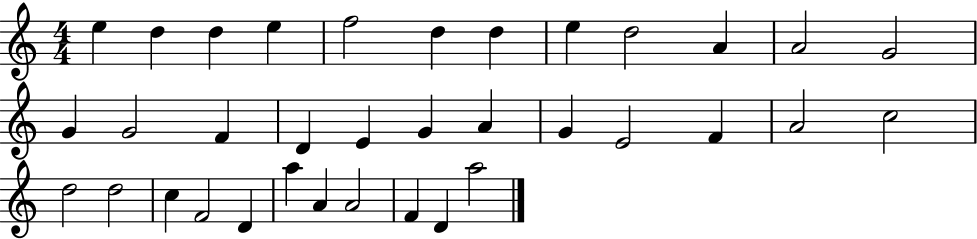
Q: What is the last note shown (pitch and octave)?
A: A5